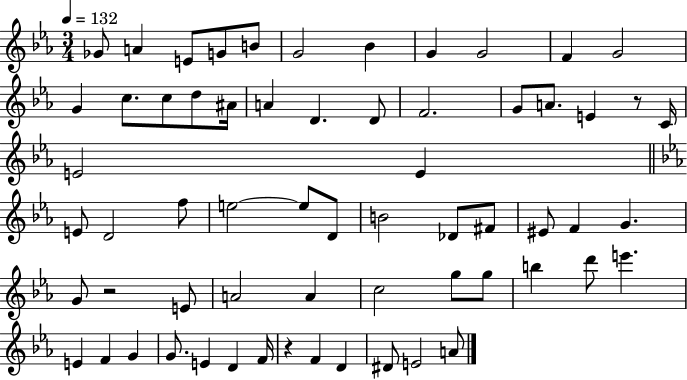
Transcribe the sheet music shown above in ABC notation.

X:1
T:
M:3/4
L:1/8
Q:1/4=132
K:Eb
_G =A2 =E =G =B | G4 B2 | G2 G4 | F2 G4 |
G2 c3/2 c d ^A/2 | =A2 D3 D | F6 | G =A3/2 =E2 z C/2 |
=E4 =E2 ||
K:Eb
=E D4 f | =e4- =e D | =B4 _D ^F | ^E F2 G3 |
G z4 =E | =A4 =A2 | c4 g g | =b2 d' =e'3 |
=E2 F2 G2 | G3/2 =E2 D2 F/2 | z2 F2 D2 | ^D =E4 =A |]